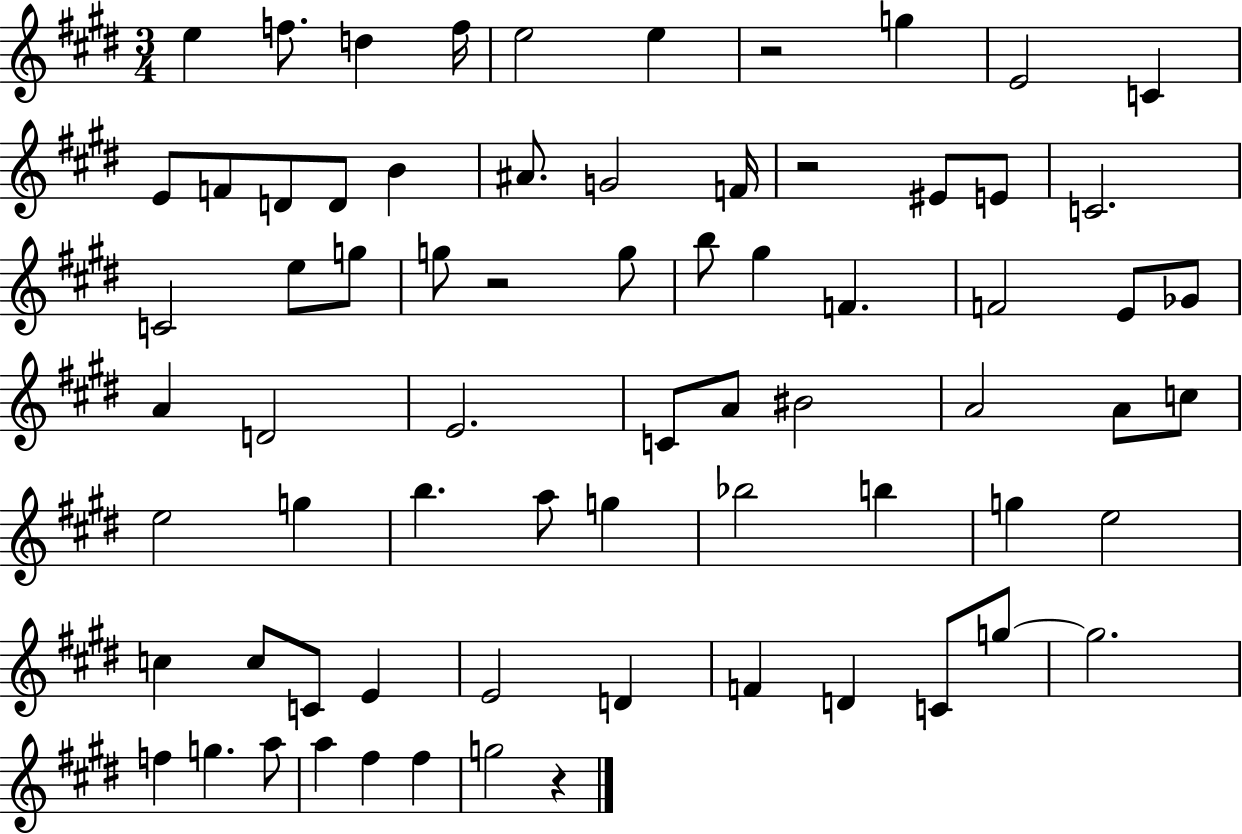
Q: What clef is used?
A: treble